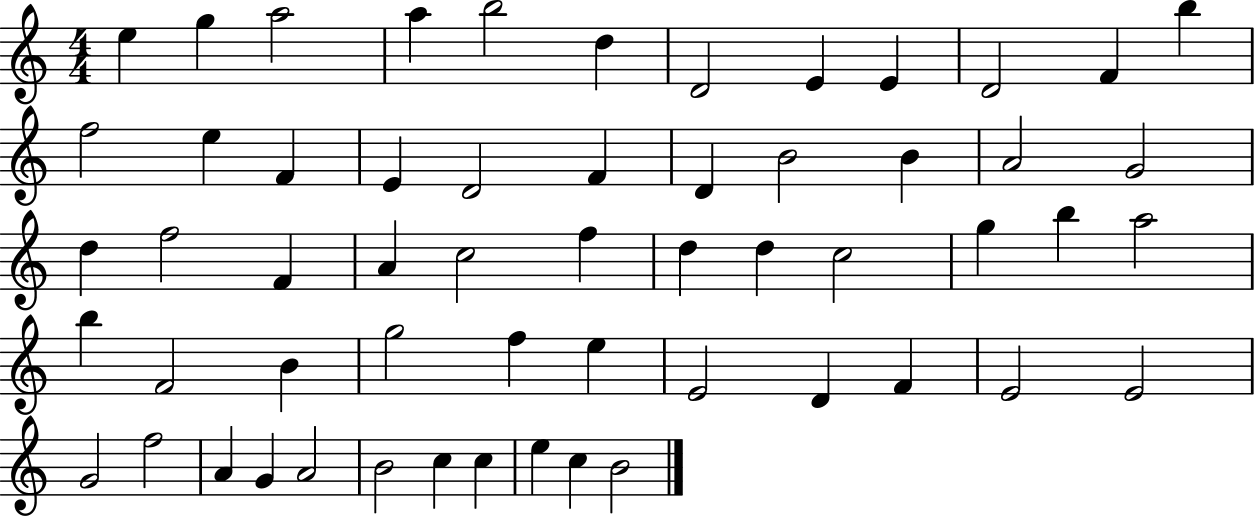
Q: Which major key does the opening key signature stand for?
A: C major